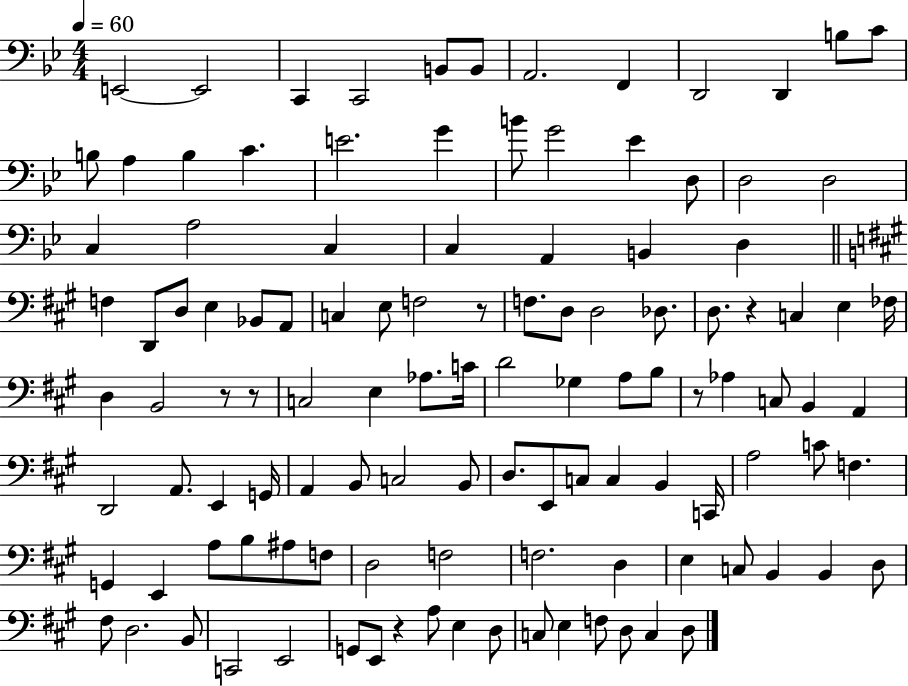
E2/h E2/h C2/q C2/h B2/e B2/e A2/h. F2/q D2/h D2/q B3/e C4/e B3/e A3/q B3/q C4/q. E4/h. G4/q B4/e G4/h Eb4/q D3/e D3/h D3/h C3/q A3/h C3/q C3/q A2/q B2/q D3/q F3/q D2/e D3/e E3/q Bb2/e A2/e C3/q E3/e F3/h R/e F3/e. D3/e D3/h Db3/e. D3/e. R/q C3/q E3/q Fb3/s D3/q B2/h R/e R/e C3/h E3/q Ab3/e. C4/s D4/h Gb3/q A3/e B3/e R/e Ab3/q C3/e B2/q A2/q D2/h A2/e. E2/q G2/s A2/q B2/e C3/h B2/e D3/e. E2/e C3/e C3/q B2/q C2/s A3/h C4/e F3/q. G2/q E2/q A3/e B3/e A#3/e F3/e D3/h F3/h F3/h. D3/q E3/q C3/e B2/q B2/q D3/e F#3/e D3/h. B2/e C2/h E2/h G2/e E2/e R/q A3/e E3/q D3/e C3/e E3/q F3/e D3/e C3/q D3/e